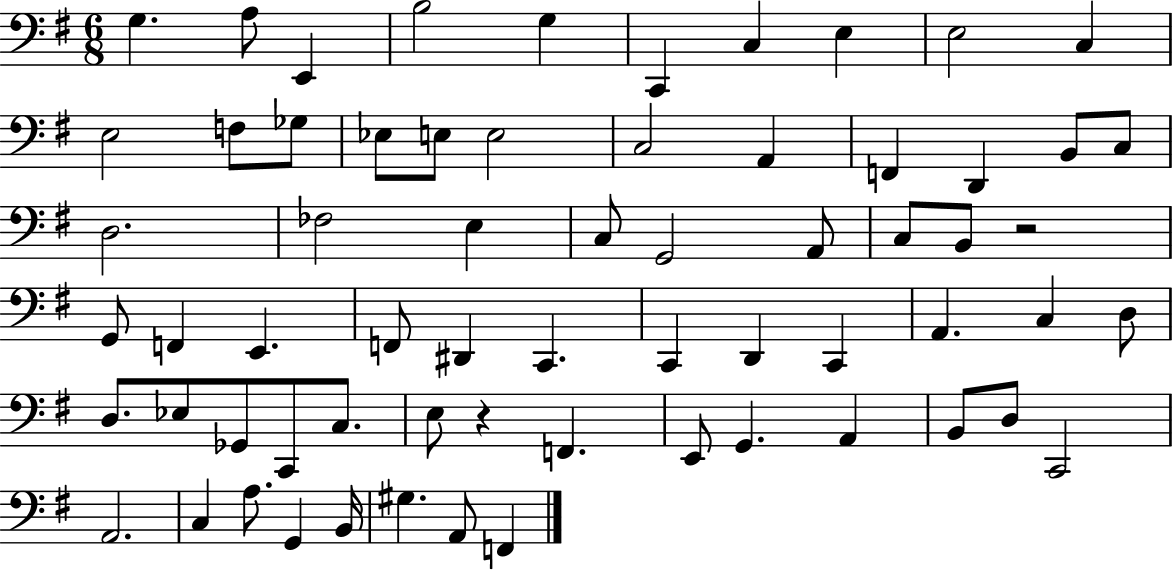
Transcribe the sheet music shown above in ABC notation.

X:1
T:
M:6/8
L:1/8
K:G clef=bass
G,3 A, E,,2 | B,4 G,2 | C,,2 C,2 E,2 | E,4 C,2 |
E,4 =F, _G, | _E, =E, =E,4 | C,4 A,,2 | =F,,2 D,,2 B,, C, |
D,6 | _F,4 E,2 | C, G,,4 A,, | C, B,, z4 |
G,, =F,,2 E,,3 | =F,, ^D,,2 C,,3 | C,,2 D,,2 C,,2 | A,,3 C,2 D, |
D,3/2 _E, _G,, C,, C,3/2 | E, z2 =F,,3 | E,, G,,3 A,,2 | B,, D, C,,4 |
A,,6 | C,2 A,3/2 G,,2 B,,/2 | ^G,3 A,, =F,,2 |]